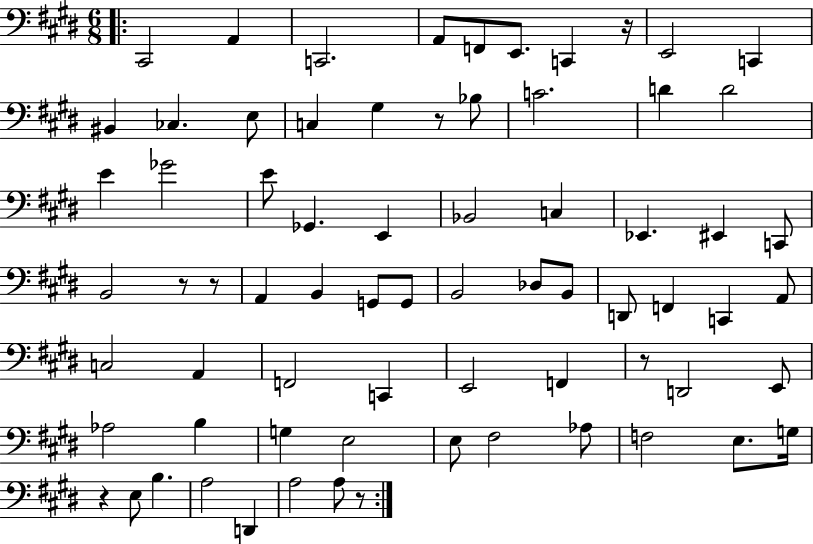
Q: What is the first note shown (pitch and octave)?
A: C#2